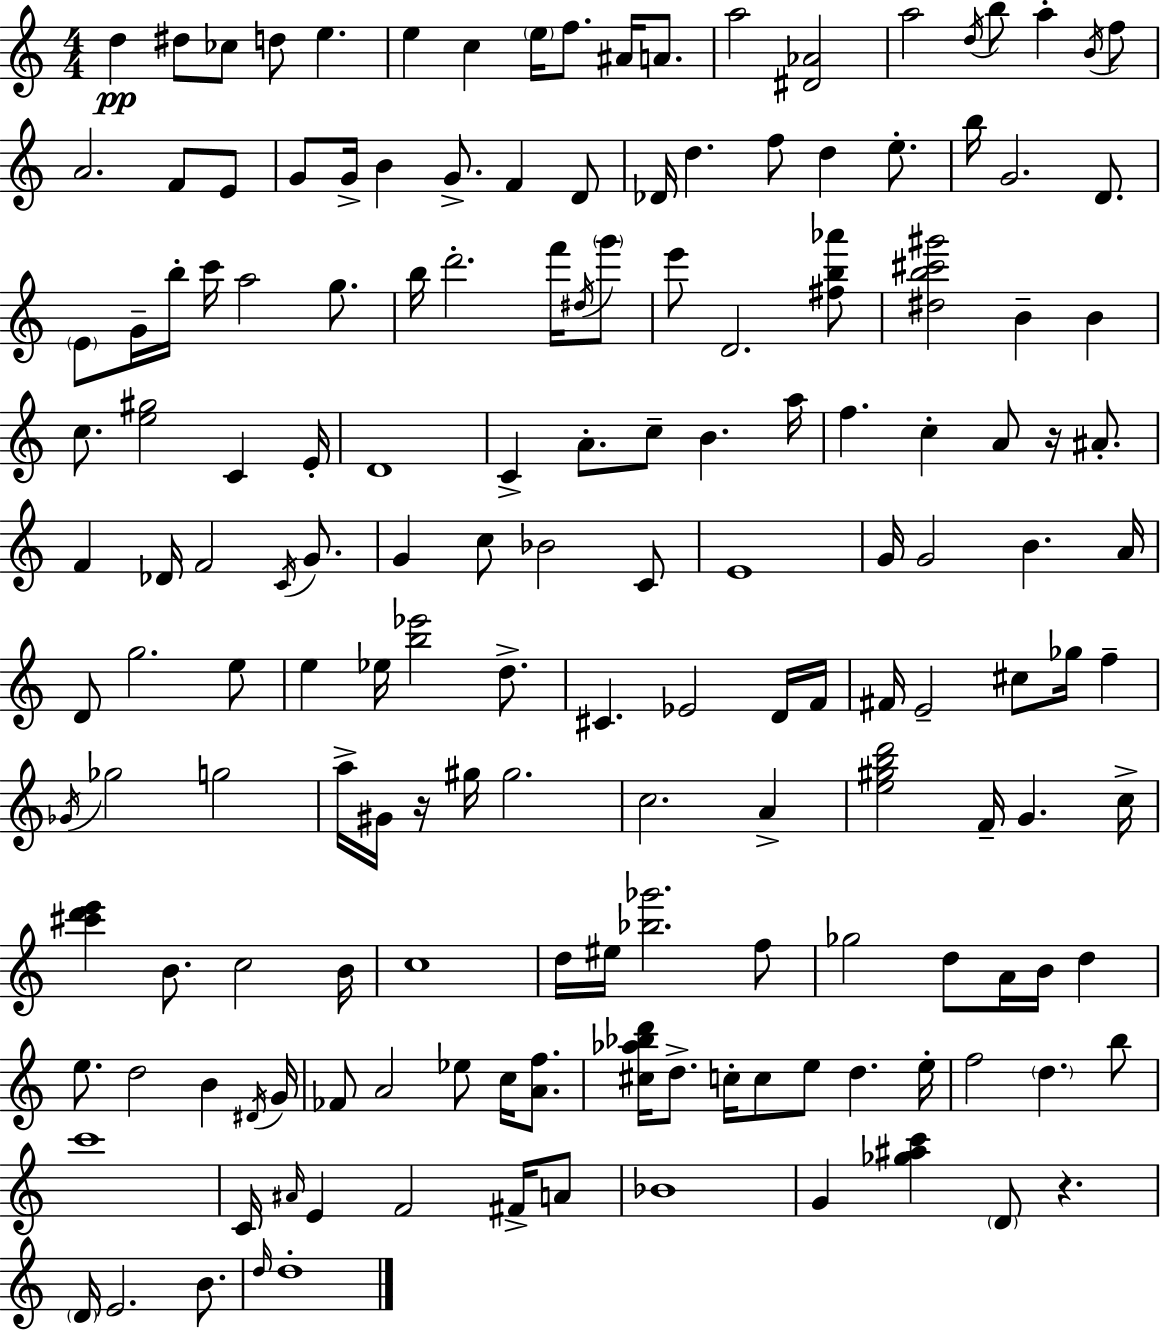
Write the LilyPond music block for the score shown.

{
  \clef treble
  \numericTimeSignature
  \time 4/4
  \key c \major
  d''4\pp dis''8 ces''8 d''8 e''4. | e''4 c''4 \parenthesize e''16 f''8. ais'16 a'8. | a''2 <dis' aes'>2 | a''2 \acciaccatura { d''16 } b''8 a''4-. \acciaccatura { b'16 } f''8 | \break a'2. f'8 e'8 | g'8 g'16-> b'4 g'8.-> f'4 d'8 | des'16 d''4. f''8 d''4 e''8.-. | b''16 g'2. d'8. | \break \parenthesize e'8 g'16-- b''16-. c'''16 a''2 g''8. | b''16 d'''2.-. f'''16 \acciaccatura { dis''16 } \parenthesize g'''8 | e'''8 d'2. <fis'' b'' aes'''>8 | <dis'' b'' cis''' gis'''>2 b'4-- b'4 | \break c''8. <e'' gis''>2 c'4 e'16-. | d'1 | c'4-> a'8.-. c''8-- b'4. a''16 | f''4. c''4-. a'8 r16 ais'8.-. | \break f'4 des'16 f'2 \acciaccatura { c'16 } g'8. | g'4 c''8 bes'2 c'8 | e'1 | g'16 g'2 b'4. a'16 | \break d'8 g''2. e''8 | e''4 ees''16 <b'' ees'''>2 d''8.-> | cis'4. ees'2 d'16 f'16 | fis'16 e'2-- cis''8 ges''16 f''4-- | \break \acciaccatura { ges'16 } ges''2 g''2 | a''16-> gis'16 r16 gis''16 gis''2. | c''2. a'4-> | <e'' gis'' b'' d'''>2 f'16-- g'4. c''16-> | \break <cis''' d''' e'''>4 b'8. c''2 b'16 | c''1 | d''16 eis''16 <bes'' ges'''>2. f''8 | ges''2 d''8 a'16 b'16 d''4 | \break e''8. d''2 b'4 \acciaccatura { dis'16 } g'16 | fes'8 a'2 ees''8 c''16 <a' f''>8. | <cis'' aes'' bes'' d'''>16 d''8.-> c''16-. c''8 e''8 d''4. e''16-. | f''2 \parenthesize d''4. b''8 | \break c'''1 | c'16 \grace { ais'16 } e'4 f'2 fis'16-> a'8 | bes'1 | g'4 <ges'' ais'' c'''>4 \parenthesize d'8 r4. | \break \parenthesize d'16 e'2. b'8. | \grace { d''16 } d''1-. | \bar "|."
}